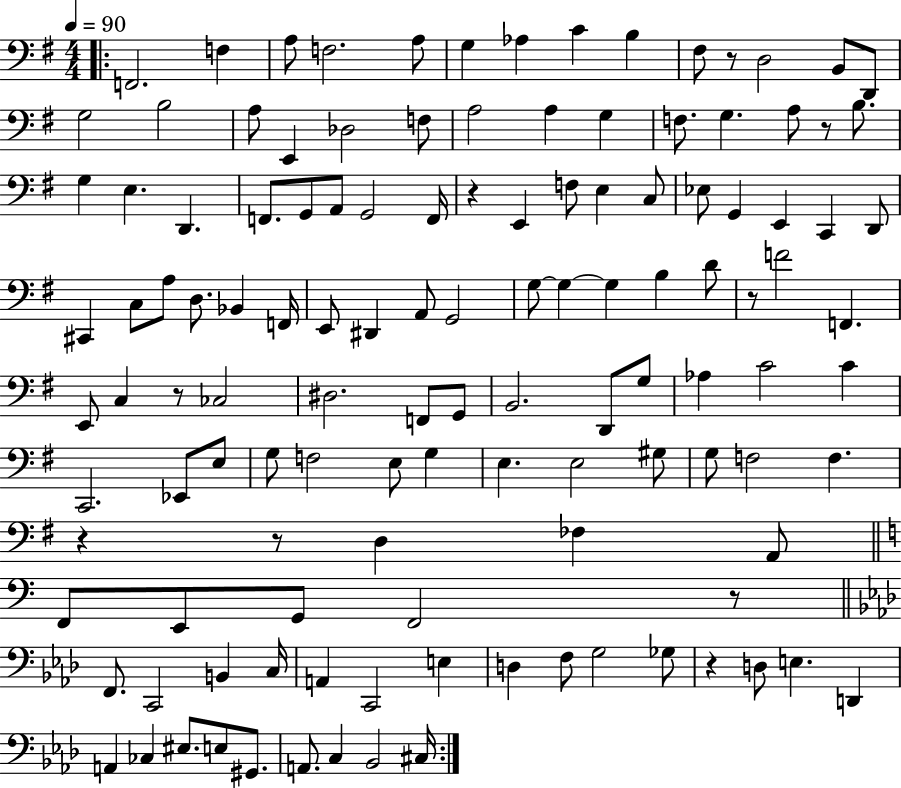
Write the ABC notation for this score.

X:1
T:
M:4/4
L:1/8
Q:1/4=90
K:G clef=bass
|: =F,,6 =F,2 | A, =F,6 A, | G,2 _A,2 C2 B,2 | F, z D,4 B,, D,, |
G,4 B,4 | A, E,,2 _D,4 =F, | A,4 A,2 G,2 | =F,3/2 G,3 A, z B,3/2 |
G,2 E,3 D,,3 | =F,,3/2 G,, A,, G,,4 =F,,/2 | z2 E,,2 =F, E,2 C, | _E, G,,2 =E,,2 C,,2 D,, |
^C,,2 =C, A, D,3/2 _B,,2 =F,,/2 | E,, ^D,,2 A,, G,,4 | G,- G,2- G,2 B,2 D | z =F4 =F,,3 |
E,, C,2 z _C,4 | ^D,6 =F,, G,, | B,,6 D,, G, | _A,2 C4 C2 |
C,,6 _E,, =E, | G, =F,4 E, G,2 | E,3 E,4 ^G, | G, =F,4 =F,3 |
z2 z D,2 _F,2 A,, ||
K:C clef=bass
F,, E,, G,, F,,4 z ||
K:Ab clef=bass
F,,3/2 C,,4 =B,,2 C,/2 | =A,,2 C,,4 =E,2 | =D,2 F, G,4 _G, | z2 =D, =E,3 =D,,2 |
=A,,2 _C,2 ^E,3/2 =E, ^G,,3/2 | =A,,3/2 C,2 B,,4 ^C,/2 :|